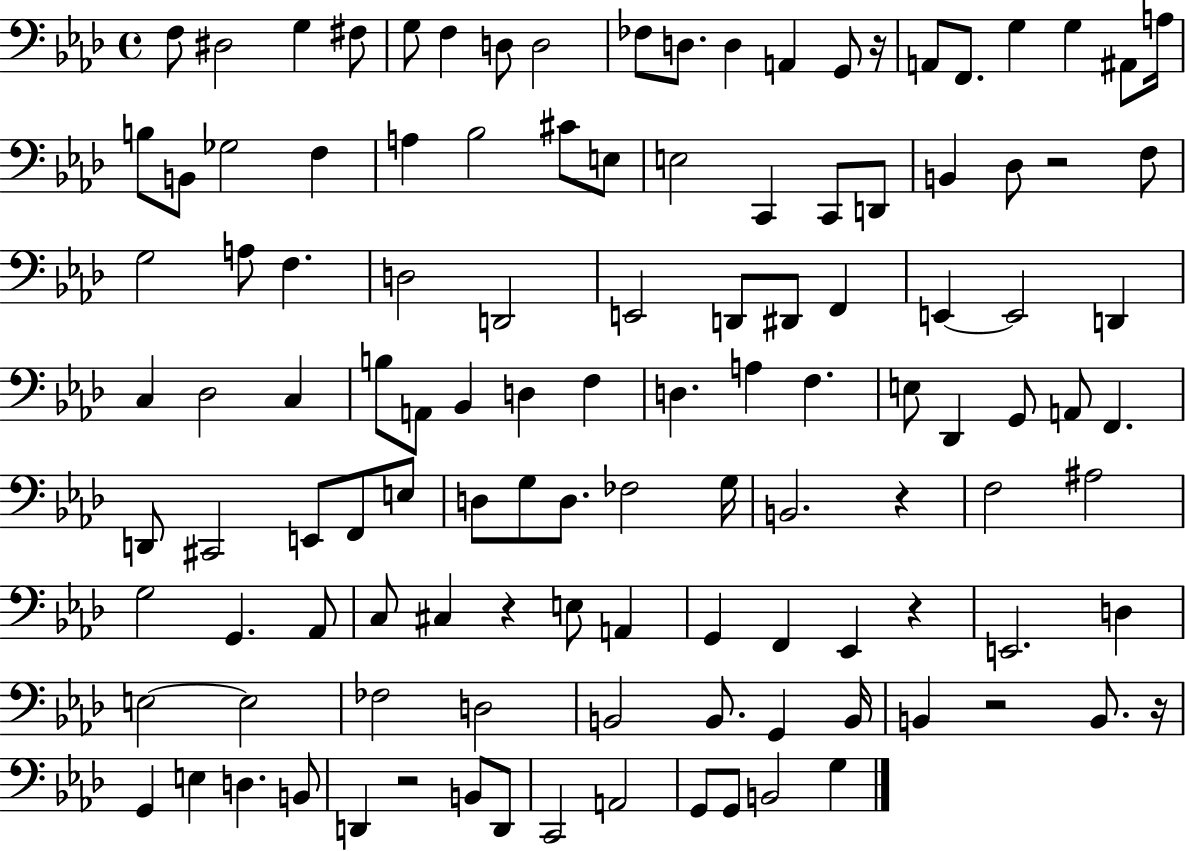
F3/e D#3/h G3/q F#3/e G3/e F3/q D3/e D3/h Fb3/e D3/e. D3/q A2/q G2/e R/s A2/e F2/e. G3/q G3/q A#2/e A3/s B3/e B2/e Gb3/h F3/q A3/q Bb3/h C#4/e E3/e E3/h C2/q C2/e D2/e B2/q Db3/e R/h F3/e G3/h A3/e F3/q. D3/h D2/h E2/h D2/e D#2/e F2/q E2/q E2/h D2/q C3/q Db3/h C3/q B3/e A2/e Bb2/q D3/q F3/q D3/q. A3/q F3/q. E3/e Db2/q G2/e A2/e F2/q. D2/e C#2/h E2/e F2/e E3/e D3/e G3/e D3/e. Fb3/h G3/s B2/h. R/q F3/h A#3/h G3/h G2/q. Ab2/e C3/e C#3/q R/q E3/e A2/q G2/q F2/q Eb2/q R/q E2/h. D3/q E3/h E3/h Fb3/h D3/h B2/h B2/e. G2/q B2/s B2/q R/h B2/e. R/s G2/q E3/q D3/q. B2/e D2/q R/h B2/e D2/e C2/h A2/h G2/e G2/e B2/h G3/q